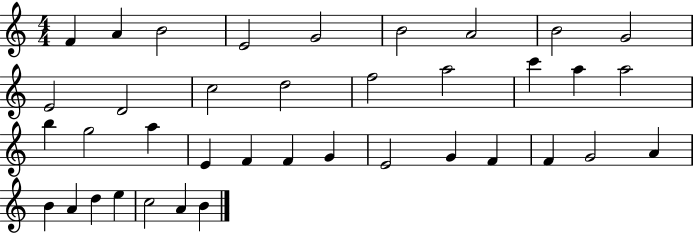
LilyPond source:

{
  \clef treble
  \numericTimeSignature
  \time 4/4
  \key c \major
  f'4 a'4 b'2 | e'2 g'2 | b'2 a'2 | b'2 g'2 | \break e'2 d'2 | c''2 d''2 | f''2 a''2 | c'''4 a''4 a''2 | \break b''4 g''2 a''4 | e'4 f'4 f'4 g'4 | e'2 g'4 f'4 | f'4 g'2 a'4 | \break b'4 a'4 d''4 e''4 | c''2 a'4 b'4 | \bar "|."
}